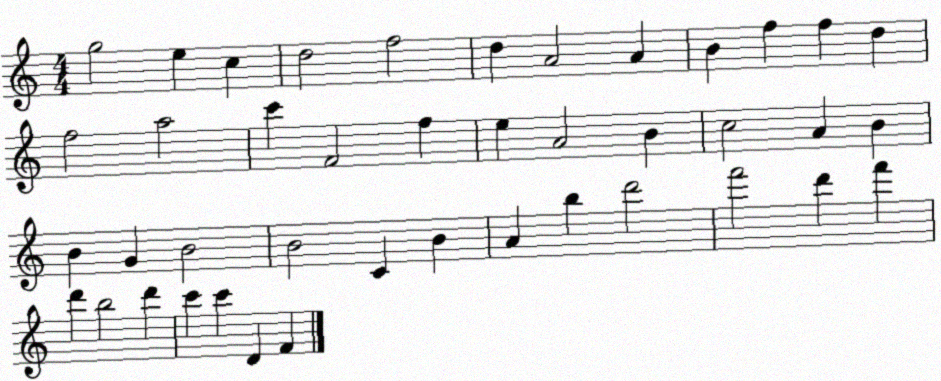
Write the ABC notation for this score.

X:1
T:
M:4/4
L:1/8
K:C
g4 e2 c2 | d4 f4 | d2 A4 A2 | B2 f2 f2 d2 |
f4 a4 | c'2 F4 f2 | e2 A4 B2 | c4 A2 B2 |
B2 G2 B4 | B4 C2 B2 | A2 b2 d'4 | f'4 d'2 f'2 |
d'2 b4 d'2 | c'2 c'2 D2 F2 |]